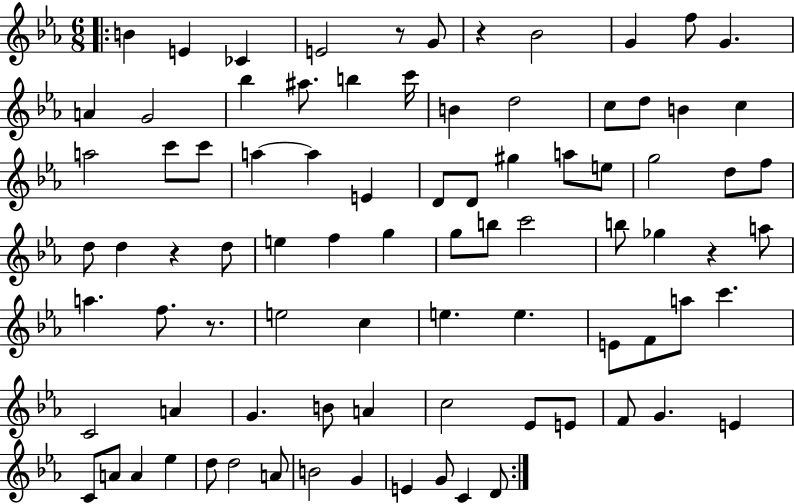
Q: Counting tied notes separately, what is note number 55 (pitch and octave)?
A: F4